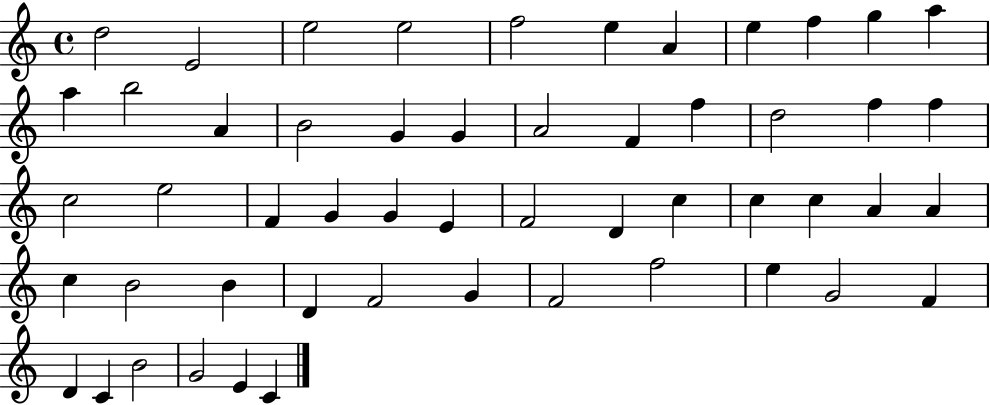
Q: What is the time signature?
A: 4/4